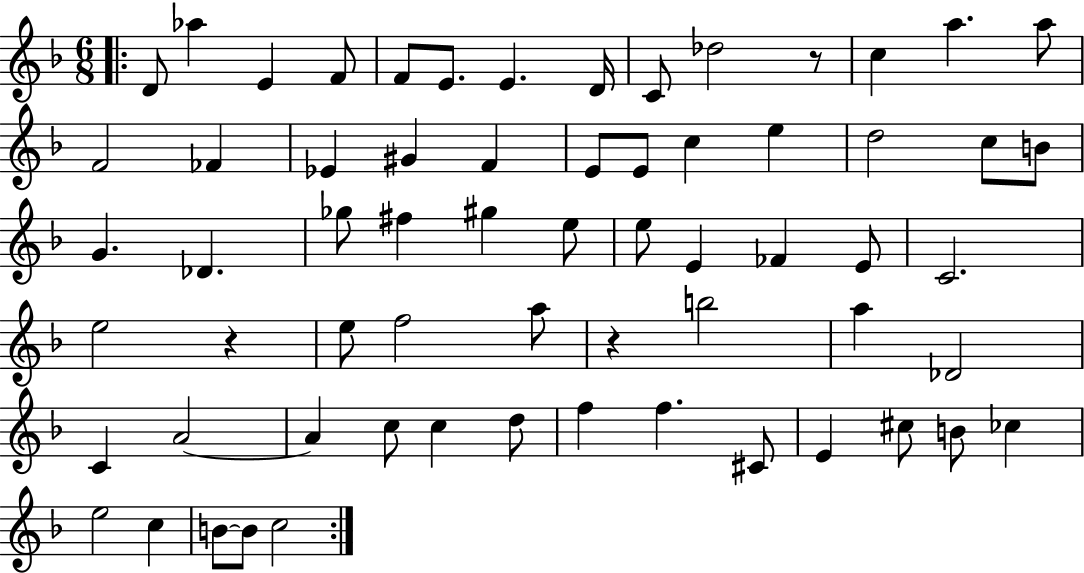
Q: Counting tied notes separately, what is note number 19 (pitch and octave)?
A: E4